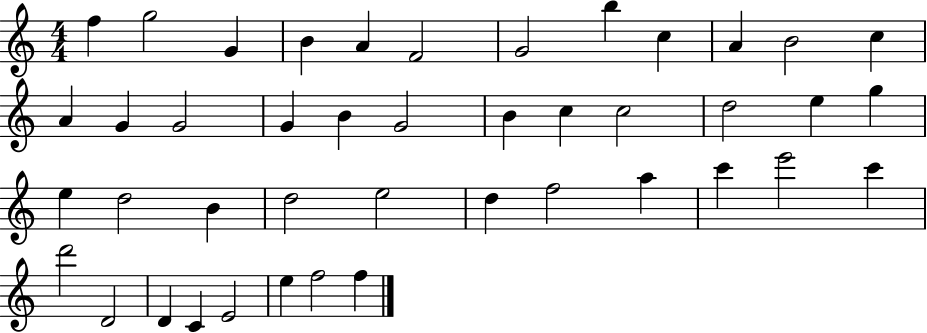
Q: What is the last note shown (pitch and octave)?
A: F5